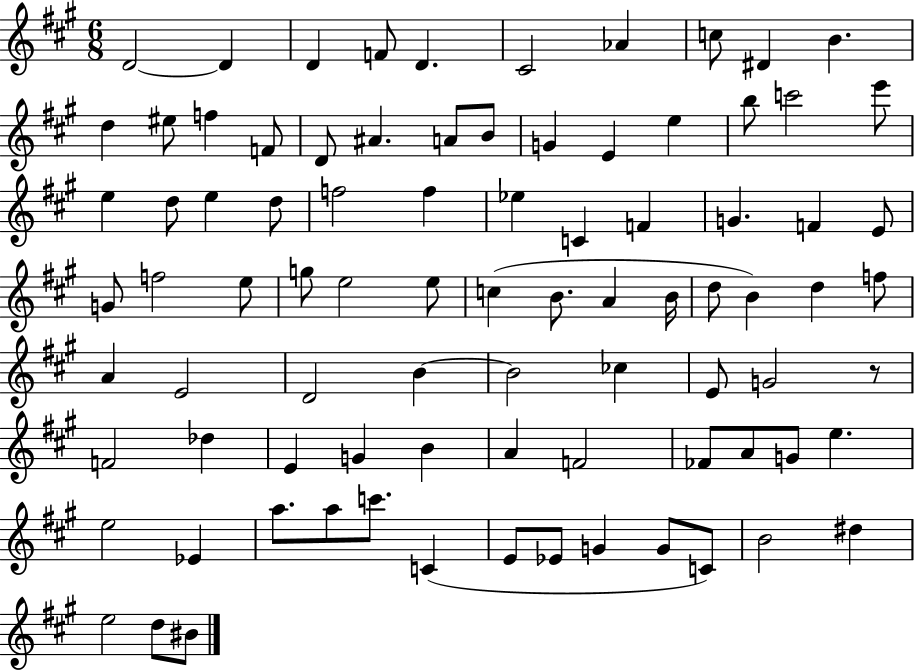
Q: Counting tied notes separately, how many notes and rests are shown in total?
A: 86